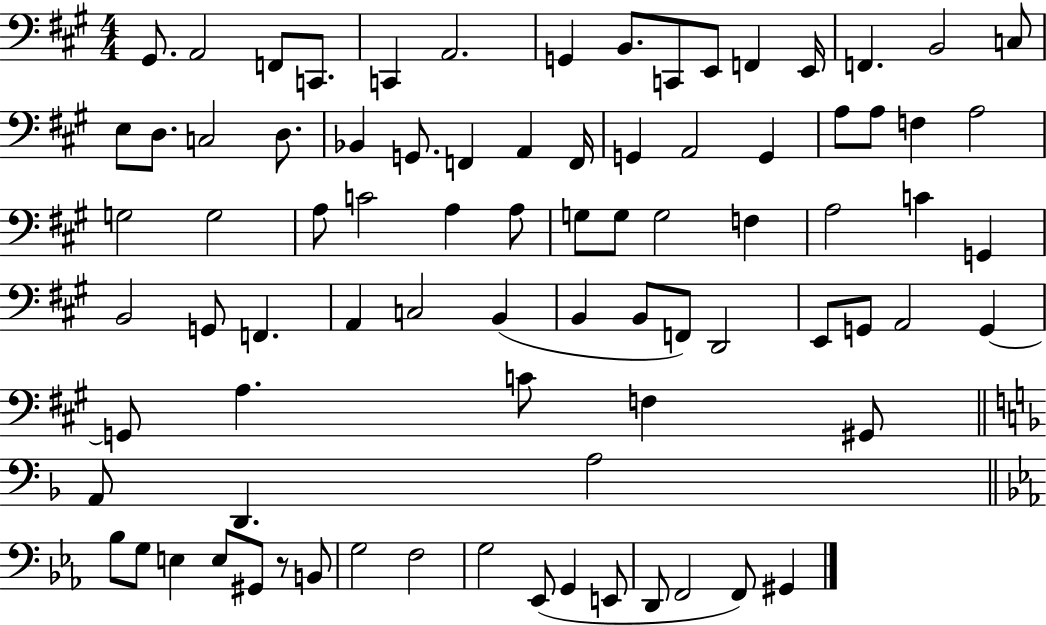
{
  \clef bass
  \numericTimeSignature
  \time 4/4
  \key a \major
  gis,8. a,2 f,8 c,8. | c,4 a,2. | g,4 b,8. c,8 e,8 f,4 e,16 | f,4. b,2 c8 | \break e8 d8. c2 d8. | bes,4 g,8. f,4 a,4 f,16 | g,4 a,2 g,4 | a8 a8 f4 a2 | \break g2 g2 | a8 c'2 a4 a8 | g8 g8 g2 f4 | a2 c'4 g,4 | \break b,2 g,8 f,4. | a,4 c2 b,4( | b,4 b,8 f,8) d,2 | e,8 g,8 a,2 g,4~ | \break g,8 a4. c'8 f4 gis,8 | \bar "||" \break \key d \minor a,8 d,4. a2 | \bar "||" \break \key ees \major bes8 g8 e4 e8 gis,8 r8 b,8 | g2 f2 | g2 ees,8( g,4 e,8 | d,8 f,2 f,8) gis,4 | \break \bar "|."
}